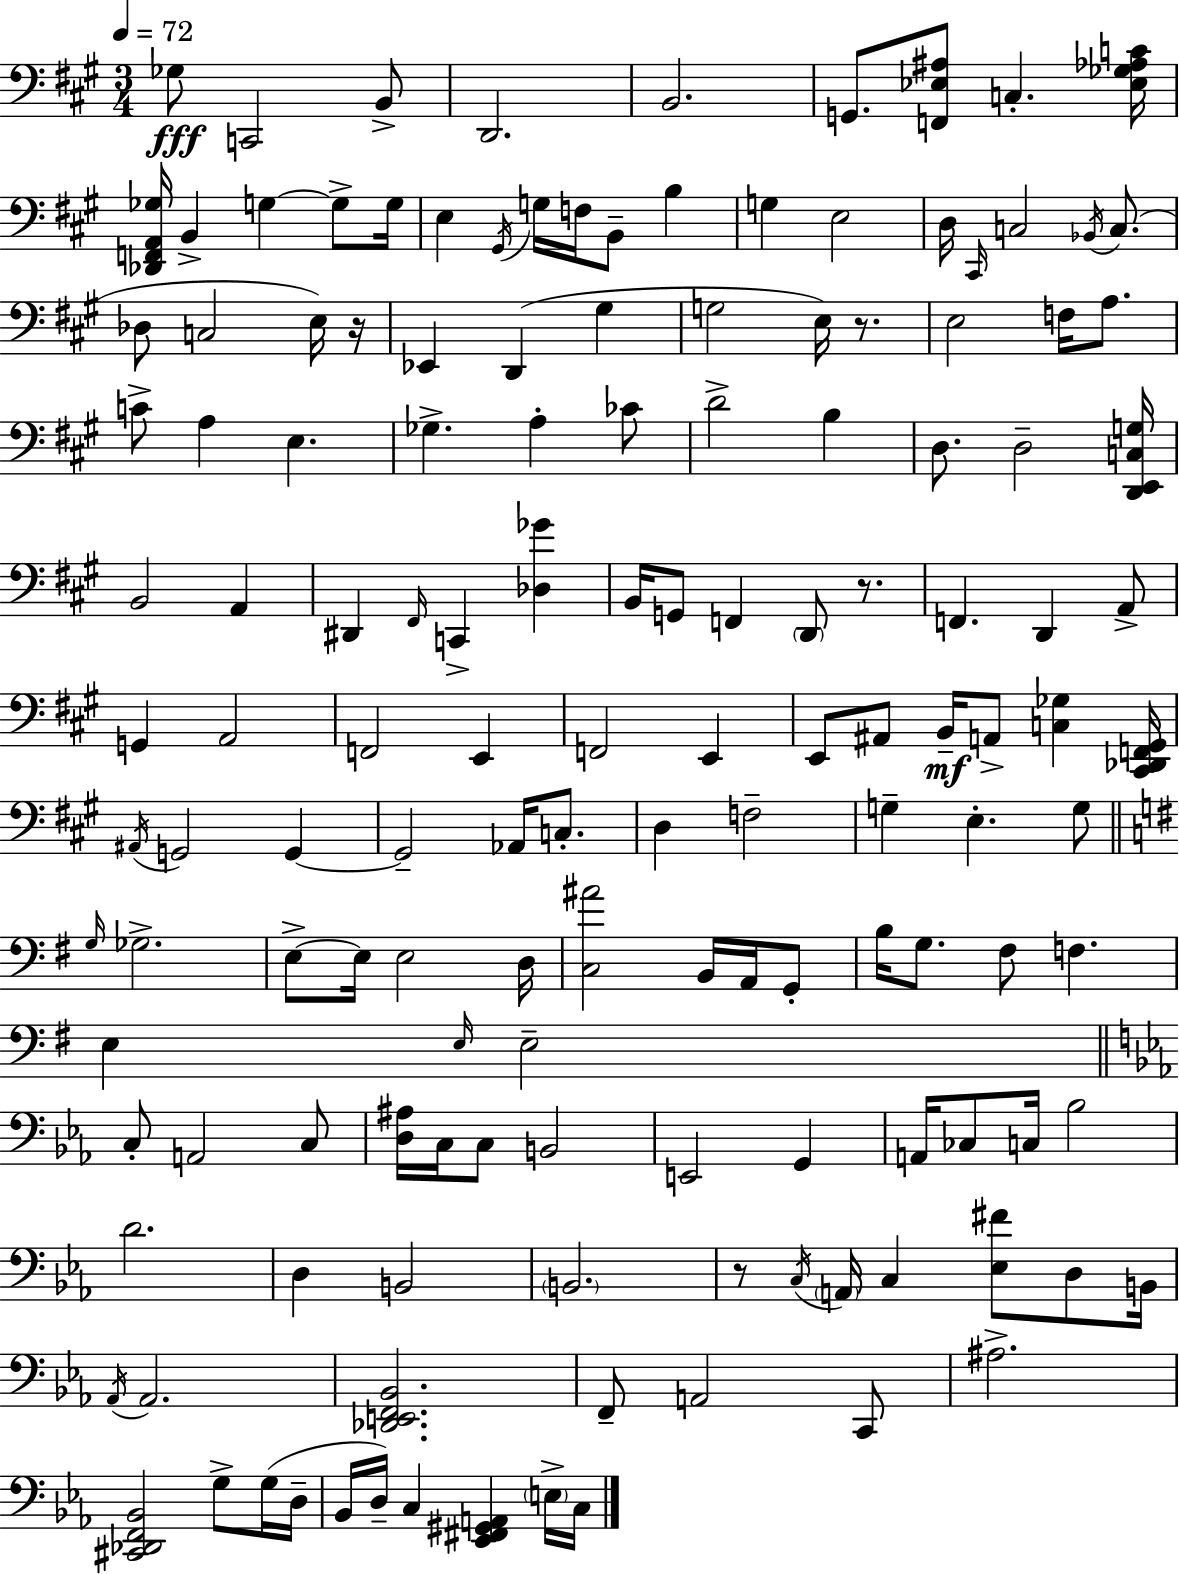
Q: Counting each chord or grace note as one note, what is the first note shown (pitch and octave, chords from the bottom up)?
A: Gb3